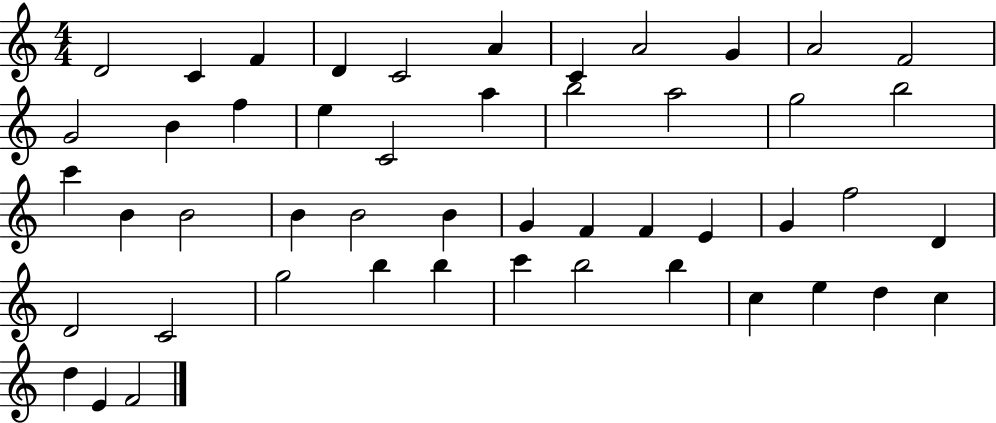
D4/h C4/q F4/q D4/q C4/h A4/q C4/q A4/h G4/q A4/h F4/h G4/h B4/q F5/q E5/q C4/h A5/q B5/h A5/h G5/h B5/h C6/q B4/q B4/h B4/q B4/h B4/q G4/q F4/q F4/q E4/q G4/q F5/h D4/q D4/h C4/h G5/h B5/q B5/q C6/q B5/h B5/q C5/q E5/q D5/q C5/q D5/q E4/q F4/h